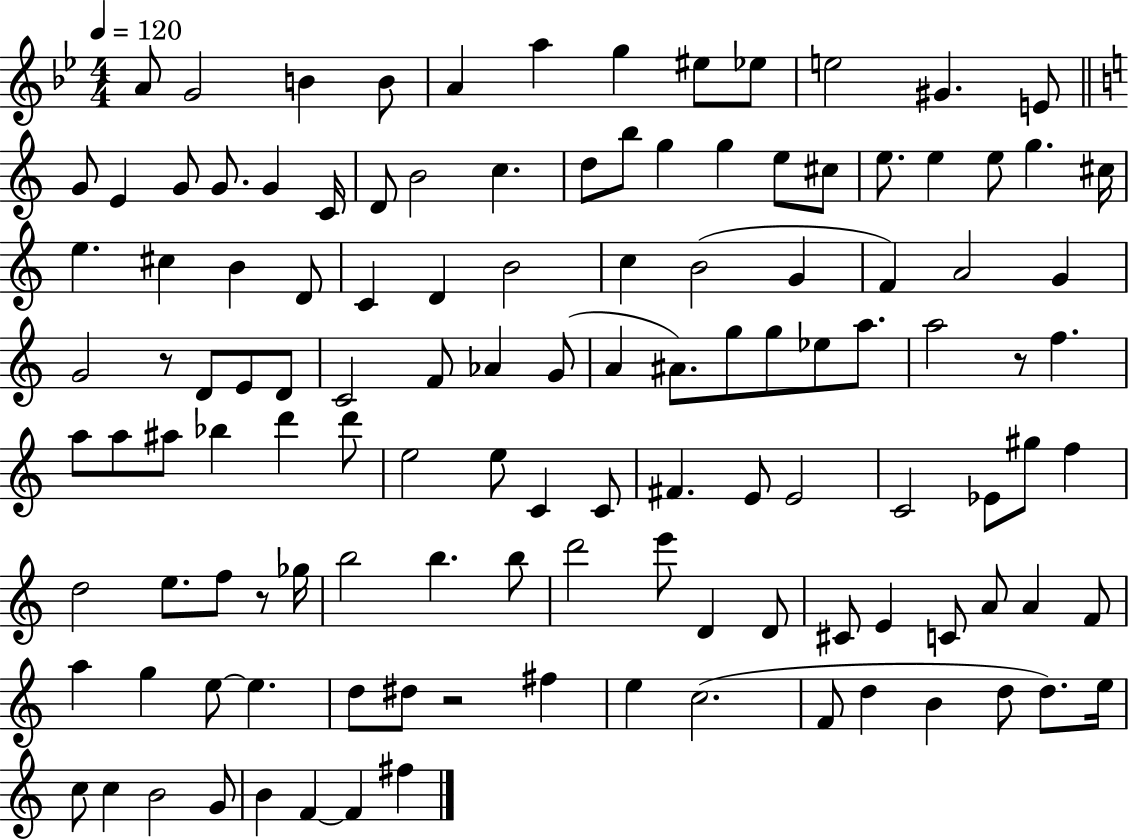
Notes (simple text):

A4/e G4/h B4/q B4/e A4/q A5/q G5/q E#5/e Eb5/e E5/h G#4/q. E4/e G4/e E4/q G4/e G4/e. G4/q C4/s D4/e B4/h C5/q. D5/e B5/e G5/q G5/q E5/e C#5/e E5/e. E5/q E5/e G5/q. C#5/s E5/q. C#5/q B4/q D4/e C4/q D4/q B4/h C5/q B4/h G4/q F4/q A4/h G4/q G4/h R/e D4/e E4/e D4/e C4/h F4/e Ab4/q G4/e A4/q A#4/e. G5/e G5/e Eb5/e A5/e. A5/h R/e F5/q. A5/e A5/e A#5/e Bb5/q D6/q D6/e E5/h E5/e C4/q C4/e F#4/q. E4/e E4/h C4/h Eb4/e G#5/e F5/q D5/h E5/e. F5/e R/e Gb5/s B5/h B5/q. B5/e D6/h E6/e D4/q D4/e C#4/e E4/q C4/e A4/e A4/q F4/e A5/q G5/q E5/e E5/q. D5/e D#5/e R/h F#5/q E5/q C5/h. F4/e D5/q B4/q D5/e D5/e. E5/s C5/e C5/q B4/h G4/e B4/q F4/q F4/q F#5/q